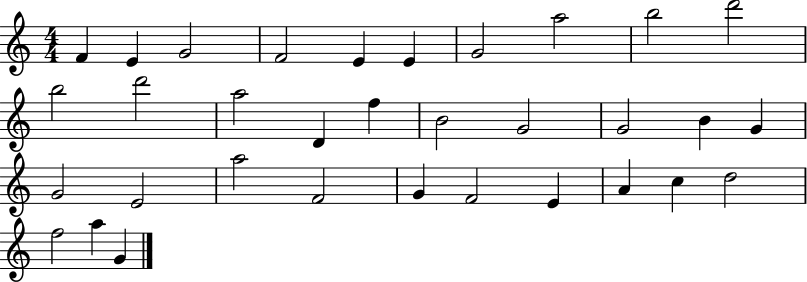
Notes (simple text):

F4/q E4/q G4/h F4/h E4/q E4/q G4/h A5/h B5/h D6/h B5/h D6/h A5/h D4/q F5/q B4/h G4/h G4/h B4/q G4/q G4/h E4/h A5/h F4/h G4/q F4/h E4/q A4/q C5/q D5/h F5/h A5/q G4/q